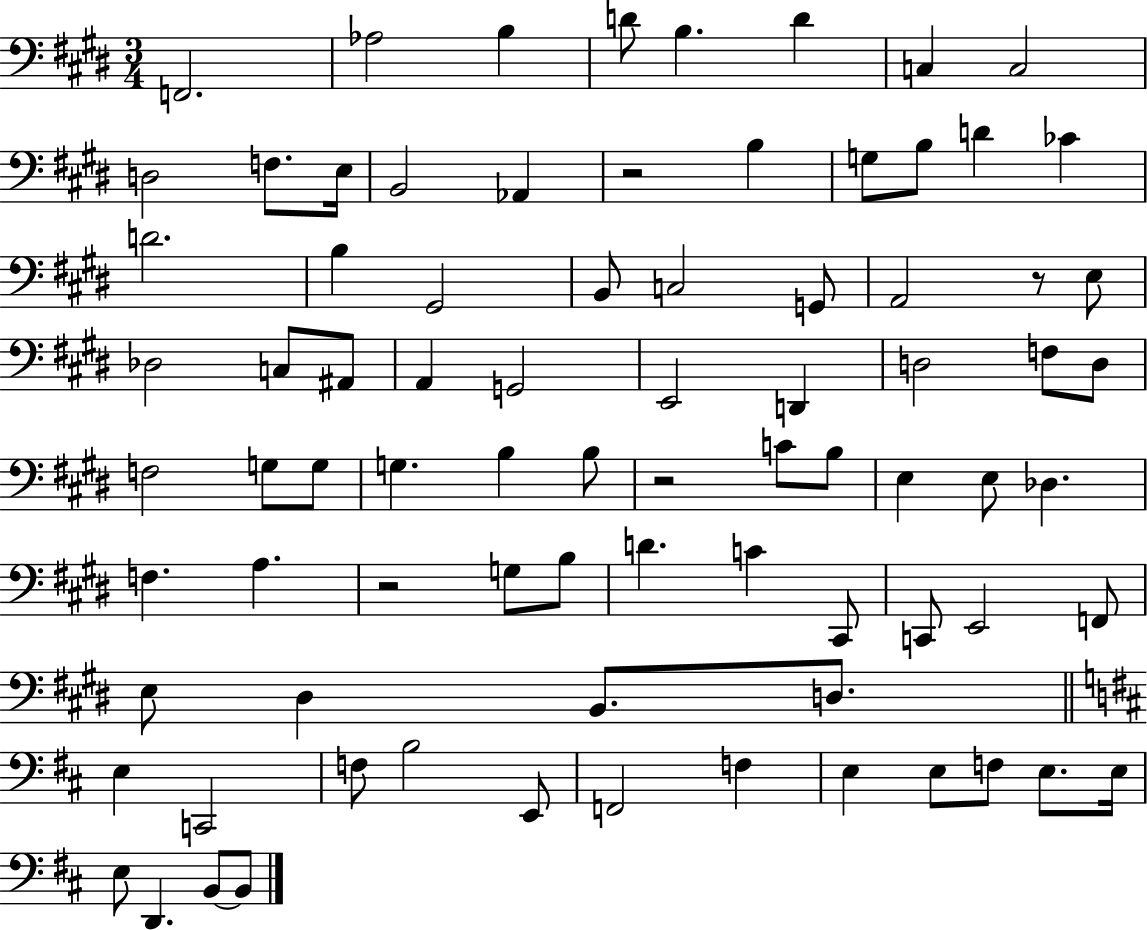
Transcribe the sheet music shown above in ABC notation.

X:1
T:
M:3/4
L:1/8
K:E clef=bass
=F,,6 | _A,4 B,2 | =D B,3 =D2 | =C,2 =C,4 |
=D,4 =F,3/2 E,/2 | B,,4 _A,,2 | z4 B,2 | =G, B, =D2 _C2 |
=D6 | B,2 G,,4 | B,, =C,4 =G,, | A,,4 z E, |
_D,4 =C, ^A,, | A,,2 =G,,4 | E,,4 =D,,2 | =D,4 =F, =D, |
=F,4 =G, =G, | =G,3 B,2 B, | z4 =C B, | E,2 E, _D,3 |
=F,3 A,3 | z4 =G, B, | =D3 =C2 ^C,, | =C,, E,,4 =F,, |
E, D,2 B,,3/2 =D,3/2 ||
K:D clef=bass
E,2 =C,,4 | =F, B,4 E,, | =F,,4 =F,2 | E,2 E, =F, E,3/2 E,/2 |
E, D,,3 B,,- B,, |]